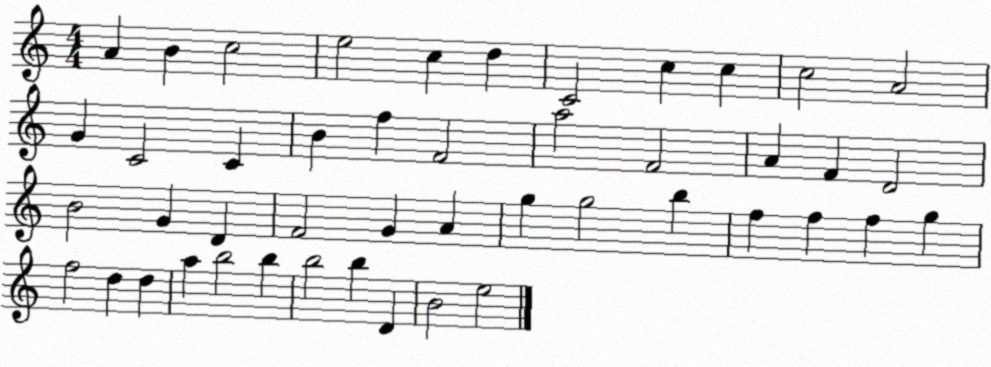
X:1
T:
M:4/4
L:1/8
K:C
A2 B2 c4 | e4 c2 d2 | C4 c2 c2 | c4 A4 |
G2 C4 C2 | B2 f2 F4 | a4 F4 | A2 F2 D4 |
B4 G2 D2 | F4 G2 A2 | g2 g4 b2 | f2 f2 f2 g2 |
f4 d2 d2 | a2 b4 b2 | b4 b2 D2 | B4 e4 |]